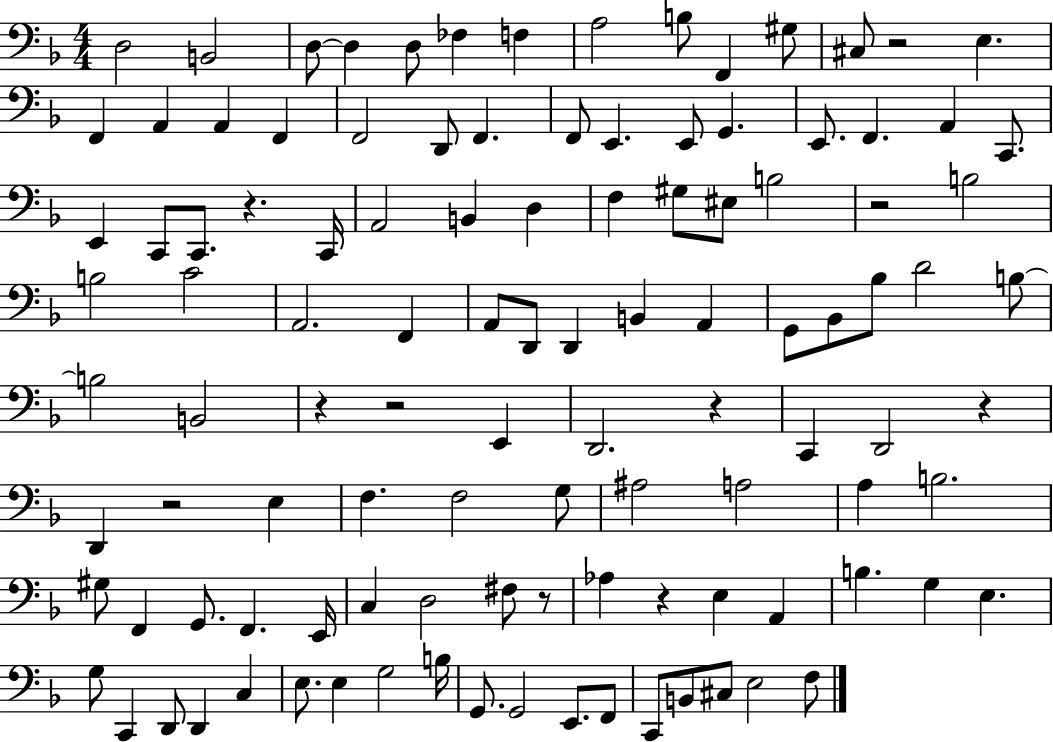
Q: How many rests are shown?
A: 10